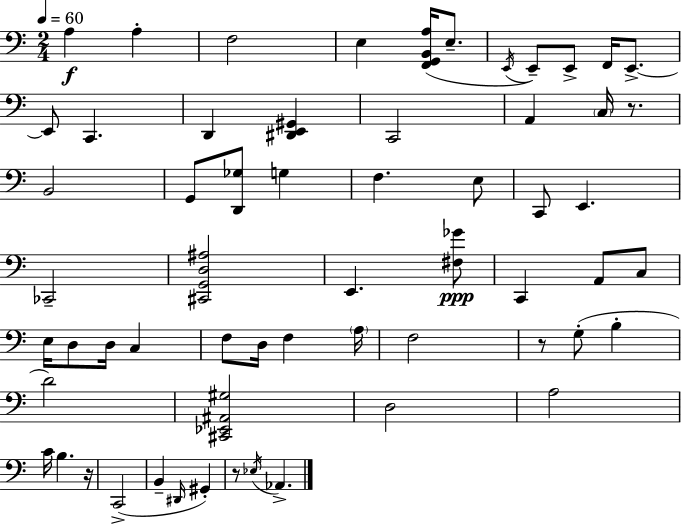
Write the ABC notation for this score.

X:1
T:
M:2/4
L:1/8
Q:1/4=60
K:Am clef=bass
!f!A,2 .A,2 | F,4 | E,2 ([F,,G,,B,,A,]/2 !tenuto!E,3/2 | {/E,,/2} !tenuto!E,,) !accent!E,, F,,/2 !accent!E,,3/2- |
E,, C,,3 | D,,2 [^D,,E,,^G,,]2 | C,,4 | A,,2 C,/2 z3/2 |
B,,4 | G,, [D,,_G,] =G,2 | F,3 E, | C,, E,,3 |
!tenuto!_C,,4 | [^C,,G,,D,^A,]4 | E,,3 !ppp![^F,_G] | C,,2 A,, C, |
E,/2 D, D,/2 C,2 | F, D,/2 F,2 A,/2 | F,4 | z (.G, .B,2 |
D4) | [^C,,_E,,^A,,^G,]4 | D,4 | A,4 |
C/2 B,3 z/2 | (!accent!C,,4 | !tenuto!B,,2 {^D,,/2} .^G,,2) | z {/_E,/2} !accent!_A,,3 |]